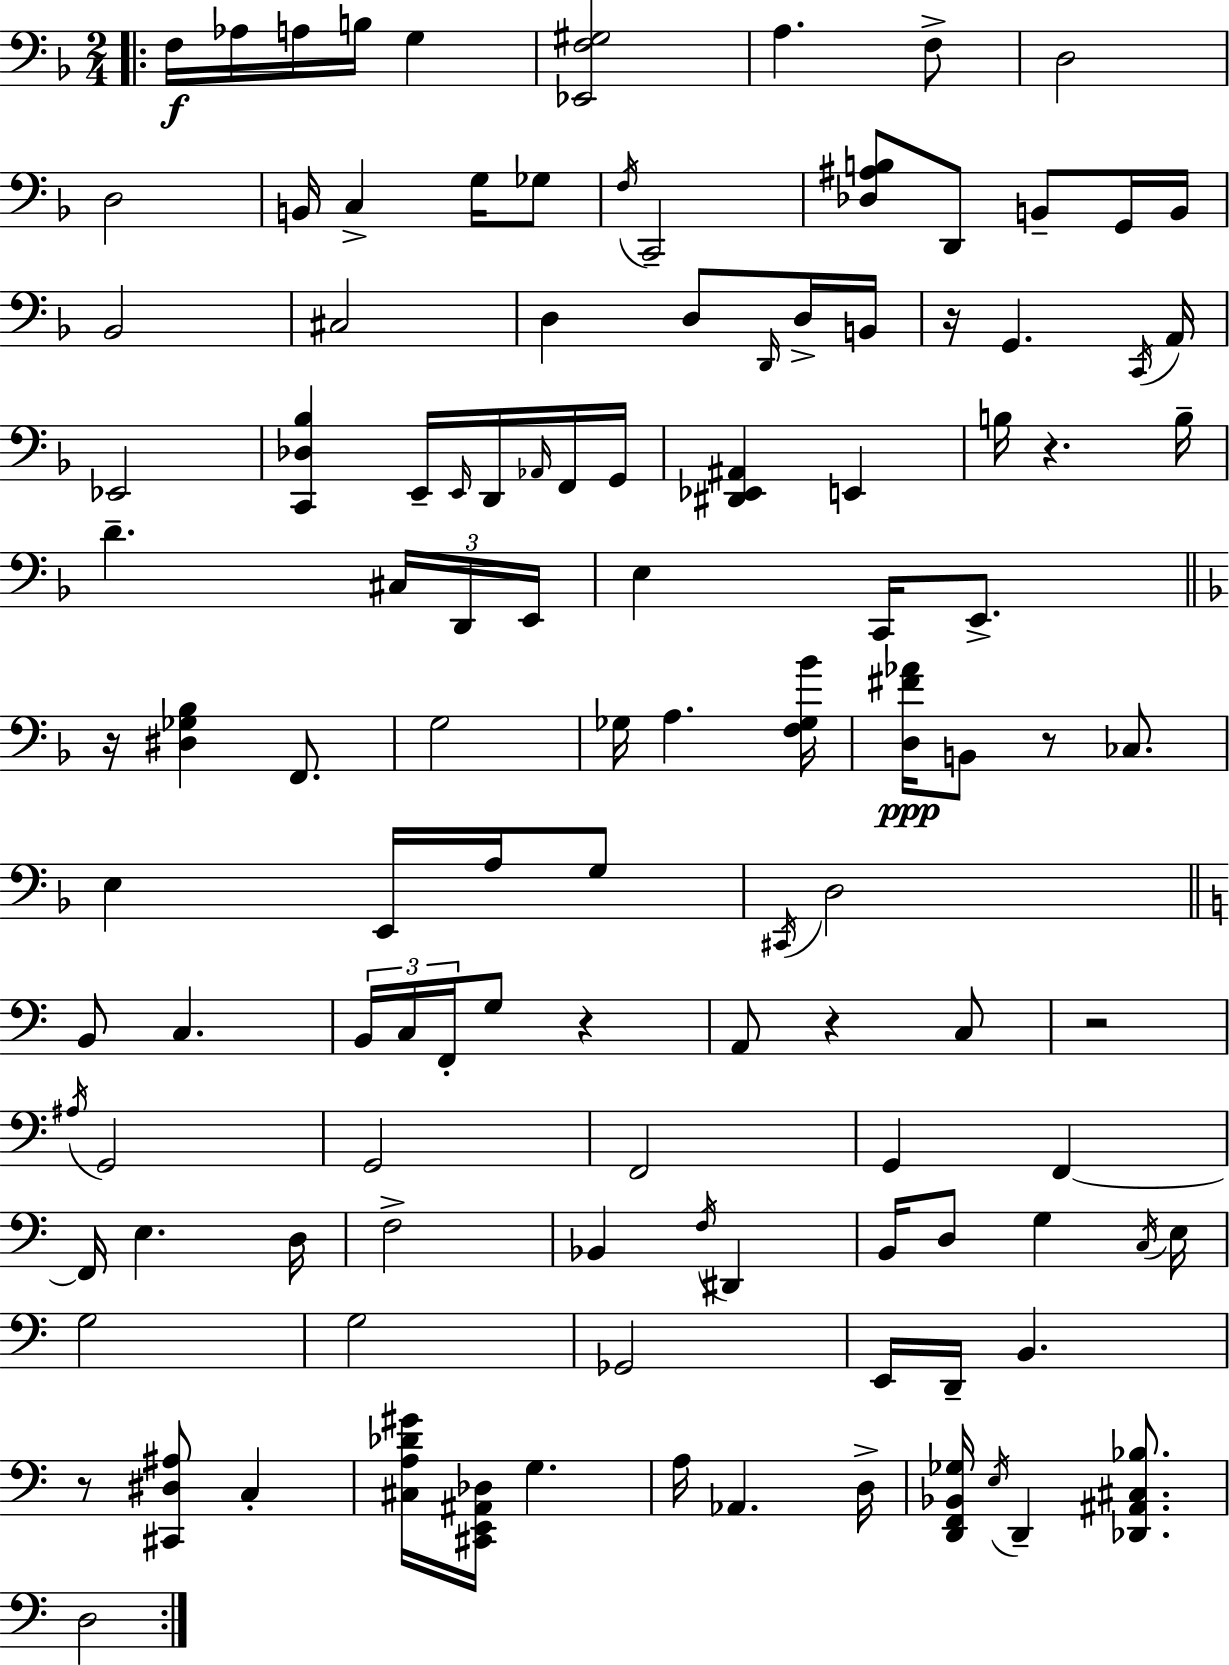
{
  \clef bass
  \numericTimeSignature
  \time 2/4
  \key f \major
  \repeat volta 2 { \bar ".|:" f16\f aes16 a16 b16 g4 | <ees, f gis>2 | a4. f8-> | d2 | \break d2 | b,16 c4-> g16 ges8 | \acciaccatura { f16 } c,2-- | <des ais b>8 d,8 b,8-- g,16 b,16 | \break bes,2 | cis2 | d4 d8 \grace { d,16 } d16-> b,16 | r16 g,4. \acciaccatura { c,16 } a,16 | \break ees,2 | <c, des bes>4 e,16-- \grace { e,16 } d,16 \grace { aes,16 } f,16 g,16 | <dis, ees, ais,>4 e,4 | b16 r4. b16-- | \break d'4.-- \tuplet 3/2 { cis16 d,16 e,16 } | e4 c,16 e,8.-> | \bar "||" \break \key f \major r16 <dis ges bes>4 f,8. | g2 | ges16 a4. <f ges bes'>16 | <d fis' aes'>16\ppp b,8 r8 ces8. | \break e4 e,16 a16 g8 | \acciaccatura { cis,16 } d2 | \bar "||" \break \key c \major b,8 c4. | \tuplet 3/2 { b,16 c16 f,16-. } g8 r4 | a,8 r4 c8 | r2 | \break \acciaccatura { ais16 } g,2 | g,2 | f,2 | g,4 f,4~ | \break f,16 e4. d16 | f2-> | bes,4 \acciaccatura { f16 } dis,4 | b,16 d8 g4 \acciaccatura { c16 } e16 | \break g2 | g2 | ges,2 | e,16 d,16-- b,4. | \break r8 <cis, dis ais>8 c4-. | <cis a des' gis'>16 <cis, e, ais, des>16 g4. | a16 aes,4. d16-> | <d, f, bes, ges>16 \acciaccatura { e16 } d,4-- <des, ais, cis bes>8. | \break d2 | }
}